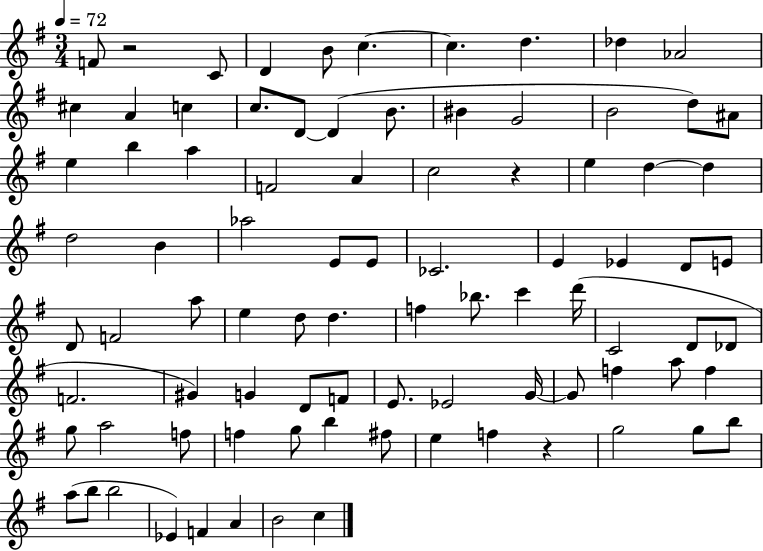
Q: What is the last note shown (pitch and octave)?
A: C5